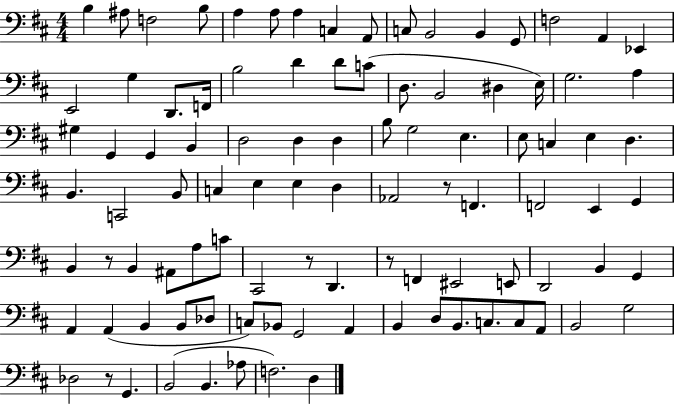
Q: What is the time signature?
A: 4/4